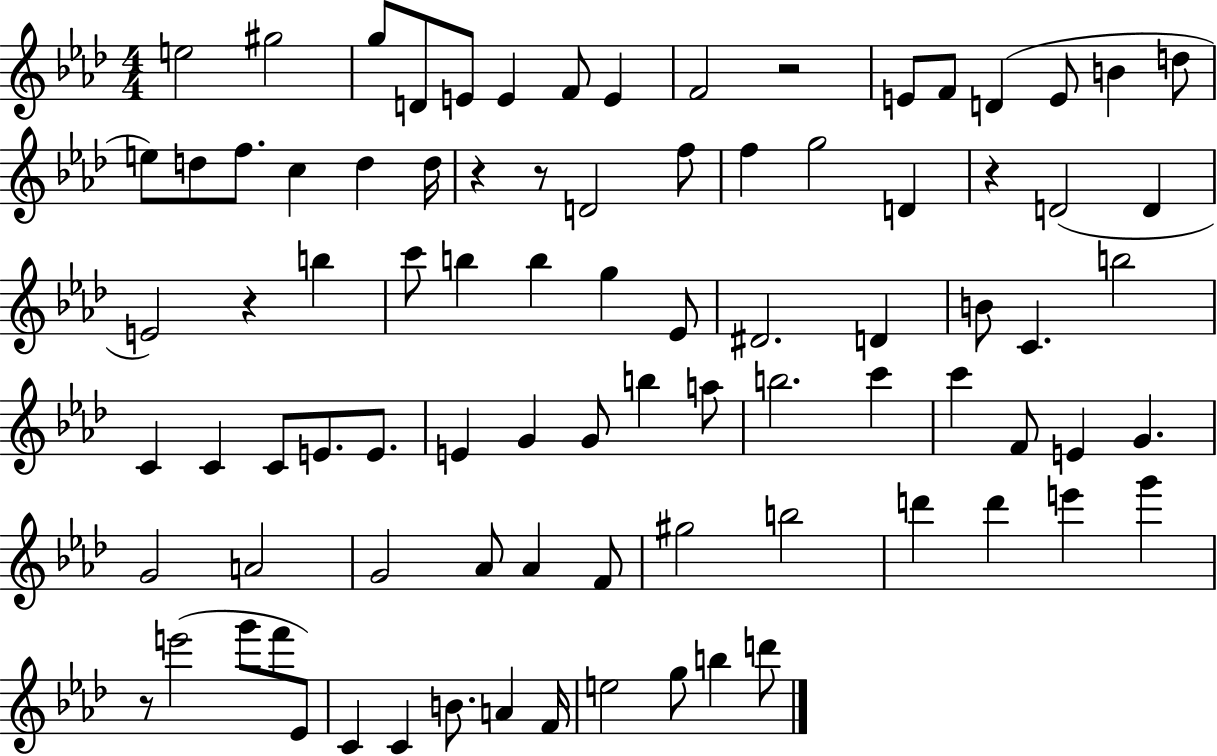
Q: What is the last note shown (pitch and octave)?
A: D6